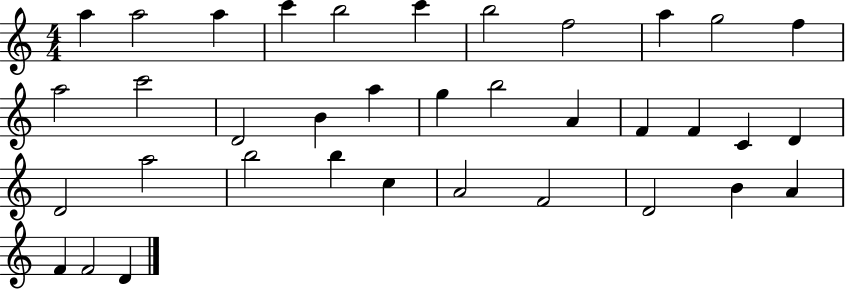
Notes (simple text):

A5/q A5/h A5/q C6/q B5/h C6/q B5/h F5/h A5/q G5/h F5/q A5/h C6/h D4/h B4/q A5/q G5/q B5/h A4/q F4/q F4/q C4/q D4/q D4/h A5/h B5/h B5/q C5/q A4/h F4/h D4/h B4/q A4/q F4/q F4/h D4/q